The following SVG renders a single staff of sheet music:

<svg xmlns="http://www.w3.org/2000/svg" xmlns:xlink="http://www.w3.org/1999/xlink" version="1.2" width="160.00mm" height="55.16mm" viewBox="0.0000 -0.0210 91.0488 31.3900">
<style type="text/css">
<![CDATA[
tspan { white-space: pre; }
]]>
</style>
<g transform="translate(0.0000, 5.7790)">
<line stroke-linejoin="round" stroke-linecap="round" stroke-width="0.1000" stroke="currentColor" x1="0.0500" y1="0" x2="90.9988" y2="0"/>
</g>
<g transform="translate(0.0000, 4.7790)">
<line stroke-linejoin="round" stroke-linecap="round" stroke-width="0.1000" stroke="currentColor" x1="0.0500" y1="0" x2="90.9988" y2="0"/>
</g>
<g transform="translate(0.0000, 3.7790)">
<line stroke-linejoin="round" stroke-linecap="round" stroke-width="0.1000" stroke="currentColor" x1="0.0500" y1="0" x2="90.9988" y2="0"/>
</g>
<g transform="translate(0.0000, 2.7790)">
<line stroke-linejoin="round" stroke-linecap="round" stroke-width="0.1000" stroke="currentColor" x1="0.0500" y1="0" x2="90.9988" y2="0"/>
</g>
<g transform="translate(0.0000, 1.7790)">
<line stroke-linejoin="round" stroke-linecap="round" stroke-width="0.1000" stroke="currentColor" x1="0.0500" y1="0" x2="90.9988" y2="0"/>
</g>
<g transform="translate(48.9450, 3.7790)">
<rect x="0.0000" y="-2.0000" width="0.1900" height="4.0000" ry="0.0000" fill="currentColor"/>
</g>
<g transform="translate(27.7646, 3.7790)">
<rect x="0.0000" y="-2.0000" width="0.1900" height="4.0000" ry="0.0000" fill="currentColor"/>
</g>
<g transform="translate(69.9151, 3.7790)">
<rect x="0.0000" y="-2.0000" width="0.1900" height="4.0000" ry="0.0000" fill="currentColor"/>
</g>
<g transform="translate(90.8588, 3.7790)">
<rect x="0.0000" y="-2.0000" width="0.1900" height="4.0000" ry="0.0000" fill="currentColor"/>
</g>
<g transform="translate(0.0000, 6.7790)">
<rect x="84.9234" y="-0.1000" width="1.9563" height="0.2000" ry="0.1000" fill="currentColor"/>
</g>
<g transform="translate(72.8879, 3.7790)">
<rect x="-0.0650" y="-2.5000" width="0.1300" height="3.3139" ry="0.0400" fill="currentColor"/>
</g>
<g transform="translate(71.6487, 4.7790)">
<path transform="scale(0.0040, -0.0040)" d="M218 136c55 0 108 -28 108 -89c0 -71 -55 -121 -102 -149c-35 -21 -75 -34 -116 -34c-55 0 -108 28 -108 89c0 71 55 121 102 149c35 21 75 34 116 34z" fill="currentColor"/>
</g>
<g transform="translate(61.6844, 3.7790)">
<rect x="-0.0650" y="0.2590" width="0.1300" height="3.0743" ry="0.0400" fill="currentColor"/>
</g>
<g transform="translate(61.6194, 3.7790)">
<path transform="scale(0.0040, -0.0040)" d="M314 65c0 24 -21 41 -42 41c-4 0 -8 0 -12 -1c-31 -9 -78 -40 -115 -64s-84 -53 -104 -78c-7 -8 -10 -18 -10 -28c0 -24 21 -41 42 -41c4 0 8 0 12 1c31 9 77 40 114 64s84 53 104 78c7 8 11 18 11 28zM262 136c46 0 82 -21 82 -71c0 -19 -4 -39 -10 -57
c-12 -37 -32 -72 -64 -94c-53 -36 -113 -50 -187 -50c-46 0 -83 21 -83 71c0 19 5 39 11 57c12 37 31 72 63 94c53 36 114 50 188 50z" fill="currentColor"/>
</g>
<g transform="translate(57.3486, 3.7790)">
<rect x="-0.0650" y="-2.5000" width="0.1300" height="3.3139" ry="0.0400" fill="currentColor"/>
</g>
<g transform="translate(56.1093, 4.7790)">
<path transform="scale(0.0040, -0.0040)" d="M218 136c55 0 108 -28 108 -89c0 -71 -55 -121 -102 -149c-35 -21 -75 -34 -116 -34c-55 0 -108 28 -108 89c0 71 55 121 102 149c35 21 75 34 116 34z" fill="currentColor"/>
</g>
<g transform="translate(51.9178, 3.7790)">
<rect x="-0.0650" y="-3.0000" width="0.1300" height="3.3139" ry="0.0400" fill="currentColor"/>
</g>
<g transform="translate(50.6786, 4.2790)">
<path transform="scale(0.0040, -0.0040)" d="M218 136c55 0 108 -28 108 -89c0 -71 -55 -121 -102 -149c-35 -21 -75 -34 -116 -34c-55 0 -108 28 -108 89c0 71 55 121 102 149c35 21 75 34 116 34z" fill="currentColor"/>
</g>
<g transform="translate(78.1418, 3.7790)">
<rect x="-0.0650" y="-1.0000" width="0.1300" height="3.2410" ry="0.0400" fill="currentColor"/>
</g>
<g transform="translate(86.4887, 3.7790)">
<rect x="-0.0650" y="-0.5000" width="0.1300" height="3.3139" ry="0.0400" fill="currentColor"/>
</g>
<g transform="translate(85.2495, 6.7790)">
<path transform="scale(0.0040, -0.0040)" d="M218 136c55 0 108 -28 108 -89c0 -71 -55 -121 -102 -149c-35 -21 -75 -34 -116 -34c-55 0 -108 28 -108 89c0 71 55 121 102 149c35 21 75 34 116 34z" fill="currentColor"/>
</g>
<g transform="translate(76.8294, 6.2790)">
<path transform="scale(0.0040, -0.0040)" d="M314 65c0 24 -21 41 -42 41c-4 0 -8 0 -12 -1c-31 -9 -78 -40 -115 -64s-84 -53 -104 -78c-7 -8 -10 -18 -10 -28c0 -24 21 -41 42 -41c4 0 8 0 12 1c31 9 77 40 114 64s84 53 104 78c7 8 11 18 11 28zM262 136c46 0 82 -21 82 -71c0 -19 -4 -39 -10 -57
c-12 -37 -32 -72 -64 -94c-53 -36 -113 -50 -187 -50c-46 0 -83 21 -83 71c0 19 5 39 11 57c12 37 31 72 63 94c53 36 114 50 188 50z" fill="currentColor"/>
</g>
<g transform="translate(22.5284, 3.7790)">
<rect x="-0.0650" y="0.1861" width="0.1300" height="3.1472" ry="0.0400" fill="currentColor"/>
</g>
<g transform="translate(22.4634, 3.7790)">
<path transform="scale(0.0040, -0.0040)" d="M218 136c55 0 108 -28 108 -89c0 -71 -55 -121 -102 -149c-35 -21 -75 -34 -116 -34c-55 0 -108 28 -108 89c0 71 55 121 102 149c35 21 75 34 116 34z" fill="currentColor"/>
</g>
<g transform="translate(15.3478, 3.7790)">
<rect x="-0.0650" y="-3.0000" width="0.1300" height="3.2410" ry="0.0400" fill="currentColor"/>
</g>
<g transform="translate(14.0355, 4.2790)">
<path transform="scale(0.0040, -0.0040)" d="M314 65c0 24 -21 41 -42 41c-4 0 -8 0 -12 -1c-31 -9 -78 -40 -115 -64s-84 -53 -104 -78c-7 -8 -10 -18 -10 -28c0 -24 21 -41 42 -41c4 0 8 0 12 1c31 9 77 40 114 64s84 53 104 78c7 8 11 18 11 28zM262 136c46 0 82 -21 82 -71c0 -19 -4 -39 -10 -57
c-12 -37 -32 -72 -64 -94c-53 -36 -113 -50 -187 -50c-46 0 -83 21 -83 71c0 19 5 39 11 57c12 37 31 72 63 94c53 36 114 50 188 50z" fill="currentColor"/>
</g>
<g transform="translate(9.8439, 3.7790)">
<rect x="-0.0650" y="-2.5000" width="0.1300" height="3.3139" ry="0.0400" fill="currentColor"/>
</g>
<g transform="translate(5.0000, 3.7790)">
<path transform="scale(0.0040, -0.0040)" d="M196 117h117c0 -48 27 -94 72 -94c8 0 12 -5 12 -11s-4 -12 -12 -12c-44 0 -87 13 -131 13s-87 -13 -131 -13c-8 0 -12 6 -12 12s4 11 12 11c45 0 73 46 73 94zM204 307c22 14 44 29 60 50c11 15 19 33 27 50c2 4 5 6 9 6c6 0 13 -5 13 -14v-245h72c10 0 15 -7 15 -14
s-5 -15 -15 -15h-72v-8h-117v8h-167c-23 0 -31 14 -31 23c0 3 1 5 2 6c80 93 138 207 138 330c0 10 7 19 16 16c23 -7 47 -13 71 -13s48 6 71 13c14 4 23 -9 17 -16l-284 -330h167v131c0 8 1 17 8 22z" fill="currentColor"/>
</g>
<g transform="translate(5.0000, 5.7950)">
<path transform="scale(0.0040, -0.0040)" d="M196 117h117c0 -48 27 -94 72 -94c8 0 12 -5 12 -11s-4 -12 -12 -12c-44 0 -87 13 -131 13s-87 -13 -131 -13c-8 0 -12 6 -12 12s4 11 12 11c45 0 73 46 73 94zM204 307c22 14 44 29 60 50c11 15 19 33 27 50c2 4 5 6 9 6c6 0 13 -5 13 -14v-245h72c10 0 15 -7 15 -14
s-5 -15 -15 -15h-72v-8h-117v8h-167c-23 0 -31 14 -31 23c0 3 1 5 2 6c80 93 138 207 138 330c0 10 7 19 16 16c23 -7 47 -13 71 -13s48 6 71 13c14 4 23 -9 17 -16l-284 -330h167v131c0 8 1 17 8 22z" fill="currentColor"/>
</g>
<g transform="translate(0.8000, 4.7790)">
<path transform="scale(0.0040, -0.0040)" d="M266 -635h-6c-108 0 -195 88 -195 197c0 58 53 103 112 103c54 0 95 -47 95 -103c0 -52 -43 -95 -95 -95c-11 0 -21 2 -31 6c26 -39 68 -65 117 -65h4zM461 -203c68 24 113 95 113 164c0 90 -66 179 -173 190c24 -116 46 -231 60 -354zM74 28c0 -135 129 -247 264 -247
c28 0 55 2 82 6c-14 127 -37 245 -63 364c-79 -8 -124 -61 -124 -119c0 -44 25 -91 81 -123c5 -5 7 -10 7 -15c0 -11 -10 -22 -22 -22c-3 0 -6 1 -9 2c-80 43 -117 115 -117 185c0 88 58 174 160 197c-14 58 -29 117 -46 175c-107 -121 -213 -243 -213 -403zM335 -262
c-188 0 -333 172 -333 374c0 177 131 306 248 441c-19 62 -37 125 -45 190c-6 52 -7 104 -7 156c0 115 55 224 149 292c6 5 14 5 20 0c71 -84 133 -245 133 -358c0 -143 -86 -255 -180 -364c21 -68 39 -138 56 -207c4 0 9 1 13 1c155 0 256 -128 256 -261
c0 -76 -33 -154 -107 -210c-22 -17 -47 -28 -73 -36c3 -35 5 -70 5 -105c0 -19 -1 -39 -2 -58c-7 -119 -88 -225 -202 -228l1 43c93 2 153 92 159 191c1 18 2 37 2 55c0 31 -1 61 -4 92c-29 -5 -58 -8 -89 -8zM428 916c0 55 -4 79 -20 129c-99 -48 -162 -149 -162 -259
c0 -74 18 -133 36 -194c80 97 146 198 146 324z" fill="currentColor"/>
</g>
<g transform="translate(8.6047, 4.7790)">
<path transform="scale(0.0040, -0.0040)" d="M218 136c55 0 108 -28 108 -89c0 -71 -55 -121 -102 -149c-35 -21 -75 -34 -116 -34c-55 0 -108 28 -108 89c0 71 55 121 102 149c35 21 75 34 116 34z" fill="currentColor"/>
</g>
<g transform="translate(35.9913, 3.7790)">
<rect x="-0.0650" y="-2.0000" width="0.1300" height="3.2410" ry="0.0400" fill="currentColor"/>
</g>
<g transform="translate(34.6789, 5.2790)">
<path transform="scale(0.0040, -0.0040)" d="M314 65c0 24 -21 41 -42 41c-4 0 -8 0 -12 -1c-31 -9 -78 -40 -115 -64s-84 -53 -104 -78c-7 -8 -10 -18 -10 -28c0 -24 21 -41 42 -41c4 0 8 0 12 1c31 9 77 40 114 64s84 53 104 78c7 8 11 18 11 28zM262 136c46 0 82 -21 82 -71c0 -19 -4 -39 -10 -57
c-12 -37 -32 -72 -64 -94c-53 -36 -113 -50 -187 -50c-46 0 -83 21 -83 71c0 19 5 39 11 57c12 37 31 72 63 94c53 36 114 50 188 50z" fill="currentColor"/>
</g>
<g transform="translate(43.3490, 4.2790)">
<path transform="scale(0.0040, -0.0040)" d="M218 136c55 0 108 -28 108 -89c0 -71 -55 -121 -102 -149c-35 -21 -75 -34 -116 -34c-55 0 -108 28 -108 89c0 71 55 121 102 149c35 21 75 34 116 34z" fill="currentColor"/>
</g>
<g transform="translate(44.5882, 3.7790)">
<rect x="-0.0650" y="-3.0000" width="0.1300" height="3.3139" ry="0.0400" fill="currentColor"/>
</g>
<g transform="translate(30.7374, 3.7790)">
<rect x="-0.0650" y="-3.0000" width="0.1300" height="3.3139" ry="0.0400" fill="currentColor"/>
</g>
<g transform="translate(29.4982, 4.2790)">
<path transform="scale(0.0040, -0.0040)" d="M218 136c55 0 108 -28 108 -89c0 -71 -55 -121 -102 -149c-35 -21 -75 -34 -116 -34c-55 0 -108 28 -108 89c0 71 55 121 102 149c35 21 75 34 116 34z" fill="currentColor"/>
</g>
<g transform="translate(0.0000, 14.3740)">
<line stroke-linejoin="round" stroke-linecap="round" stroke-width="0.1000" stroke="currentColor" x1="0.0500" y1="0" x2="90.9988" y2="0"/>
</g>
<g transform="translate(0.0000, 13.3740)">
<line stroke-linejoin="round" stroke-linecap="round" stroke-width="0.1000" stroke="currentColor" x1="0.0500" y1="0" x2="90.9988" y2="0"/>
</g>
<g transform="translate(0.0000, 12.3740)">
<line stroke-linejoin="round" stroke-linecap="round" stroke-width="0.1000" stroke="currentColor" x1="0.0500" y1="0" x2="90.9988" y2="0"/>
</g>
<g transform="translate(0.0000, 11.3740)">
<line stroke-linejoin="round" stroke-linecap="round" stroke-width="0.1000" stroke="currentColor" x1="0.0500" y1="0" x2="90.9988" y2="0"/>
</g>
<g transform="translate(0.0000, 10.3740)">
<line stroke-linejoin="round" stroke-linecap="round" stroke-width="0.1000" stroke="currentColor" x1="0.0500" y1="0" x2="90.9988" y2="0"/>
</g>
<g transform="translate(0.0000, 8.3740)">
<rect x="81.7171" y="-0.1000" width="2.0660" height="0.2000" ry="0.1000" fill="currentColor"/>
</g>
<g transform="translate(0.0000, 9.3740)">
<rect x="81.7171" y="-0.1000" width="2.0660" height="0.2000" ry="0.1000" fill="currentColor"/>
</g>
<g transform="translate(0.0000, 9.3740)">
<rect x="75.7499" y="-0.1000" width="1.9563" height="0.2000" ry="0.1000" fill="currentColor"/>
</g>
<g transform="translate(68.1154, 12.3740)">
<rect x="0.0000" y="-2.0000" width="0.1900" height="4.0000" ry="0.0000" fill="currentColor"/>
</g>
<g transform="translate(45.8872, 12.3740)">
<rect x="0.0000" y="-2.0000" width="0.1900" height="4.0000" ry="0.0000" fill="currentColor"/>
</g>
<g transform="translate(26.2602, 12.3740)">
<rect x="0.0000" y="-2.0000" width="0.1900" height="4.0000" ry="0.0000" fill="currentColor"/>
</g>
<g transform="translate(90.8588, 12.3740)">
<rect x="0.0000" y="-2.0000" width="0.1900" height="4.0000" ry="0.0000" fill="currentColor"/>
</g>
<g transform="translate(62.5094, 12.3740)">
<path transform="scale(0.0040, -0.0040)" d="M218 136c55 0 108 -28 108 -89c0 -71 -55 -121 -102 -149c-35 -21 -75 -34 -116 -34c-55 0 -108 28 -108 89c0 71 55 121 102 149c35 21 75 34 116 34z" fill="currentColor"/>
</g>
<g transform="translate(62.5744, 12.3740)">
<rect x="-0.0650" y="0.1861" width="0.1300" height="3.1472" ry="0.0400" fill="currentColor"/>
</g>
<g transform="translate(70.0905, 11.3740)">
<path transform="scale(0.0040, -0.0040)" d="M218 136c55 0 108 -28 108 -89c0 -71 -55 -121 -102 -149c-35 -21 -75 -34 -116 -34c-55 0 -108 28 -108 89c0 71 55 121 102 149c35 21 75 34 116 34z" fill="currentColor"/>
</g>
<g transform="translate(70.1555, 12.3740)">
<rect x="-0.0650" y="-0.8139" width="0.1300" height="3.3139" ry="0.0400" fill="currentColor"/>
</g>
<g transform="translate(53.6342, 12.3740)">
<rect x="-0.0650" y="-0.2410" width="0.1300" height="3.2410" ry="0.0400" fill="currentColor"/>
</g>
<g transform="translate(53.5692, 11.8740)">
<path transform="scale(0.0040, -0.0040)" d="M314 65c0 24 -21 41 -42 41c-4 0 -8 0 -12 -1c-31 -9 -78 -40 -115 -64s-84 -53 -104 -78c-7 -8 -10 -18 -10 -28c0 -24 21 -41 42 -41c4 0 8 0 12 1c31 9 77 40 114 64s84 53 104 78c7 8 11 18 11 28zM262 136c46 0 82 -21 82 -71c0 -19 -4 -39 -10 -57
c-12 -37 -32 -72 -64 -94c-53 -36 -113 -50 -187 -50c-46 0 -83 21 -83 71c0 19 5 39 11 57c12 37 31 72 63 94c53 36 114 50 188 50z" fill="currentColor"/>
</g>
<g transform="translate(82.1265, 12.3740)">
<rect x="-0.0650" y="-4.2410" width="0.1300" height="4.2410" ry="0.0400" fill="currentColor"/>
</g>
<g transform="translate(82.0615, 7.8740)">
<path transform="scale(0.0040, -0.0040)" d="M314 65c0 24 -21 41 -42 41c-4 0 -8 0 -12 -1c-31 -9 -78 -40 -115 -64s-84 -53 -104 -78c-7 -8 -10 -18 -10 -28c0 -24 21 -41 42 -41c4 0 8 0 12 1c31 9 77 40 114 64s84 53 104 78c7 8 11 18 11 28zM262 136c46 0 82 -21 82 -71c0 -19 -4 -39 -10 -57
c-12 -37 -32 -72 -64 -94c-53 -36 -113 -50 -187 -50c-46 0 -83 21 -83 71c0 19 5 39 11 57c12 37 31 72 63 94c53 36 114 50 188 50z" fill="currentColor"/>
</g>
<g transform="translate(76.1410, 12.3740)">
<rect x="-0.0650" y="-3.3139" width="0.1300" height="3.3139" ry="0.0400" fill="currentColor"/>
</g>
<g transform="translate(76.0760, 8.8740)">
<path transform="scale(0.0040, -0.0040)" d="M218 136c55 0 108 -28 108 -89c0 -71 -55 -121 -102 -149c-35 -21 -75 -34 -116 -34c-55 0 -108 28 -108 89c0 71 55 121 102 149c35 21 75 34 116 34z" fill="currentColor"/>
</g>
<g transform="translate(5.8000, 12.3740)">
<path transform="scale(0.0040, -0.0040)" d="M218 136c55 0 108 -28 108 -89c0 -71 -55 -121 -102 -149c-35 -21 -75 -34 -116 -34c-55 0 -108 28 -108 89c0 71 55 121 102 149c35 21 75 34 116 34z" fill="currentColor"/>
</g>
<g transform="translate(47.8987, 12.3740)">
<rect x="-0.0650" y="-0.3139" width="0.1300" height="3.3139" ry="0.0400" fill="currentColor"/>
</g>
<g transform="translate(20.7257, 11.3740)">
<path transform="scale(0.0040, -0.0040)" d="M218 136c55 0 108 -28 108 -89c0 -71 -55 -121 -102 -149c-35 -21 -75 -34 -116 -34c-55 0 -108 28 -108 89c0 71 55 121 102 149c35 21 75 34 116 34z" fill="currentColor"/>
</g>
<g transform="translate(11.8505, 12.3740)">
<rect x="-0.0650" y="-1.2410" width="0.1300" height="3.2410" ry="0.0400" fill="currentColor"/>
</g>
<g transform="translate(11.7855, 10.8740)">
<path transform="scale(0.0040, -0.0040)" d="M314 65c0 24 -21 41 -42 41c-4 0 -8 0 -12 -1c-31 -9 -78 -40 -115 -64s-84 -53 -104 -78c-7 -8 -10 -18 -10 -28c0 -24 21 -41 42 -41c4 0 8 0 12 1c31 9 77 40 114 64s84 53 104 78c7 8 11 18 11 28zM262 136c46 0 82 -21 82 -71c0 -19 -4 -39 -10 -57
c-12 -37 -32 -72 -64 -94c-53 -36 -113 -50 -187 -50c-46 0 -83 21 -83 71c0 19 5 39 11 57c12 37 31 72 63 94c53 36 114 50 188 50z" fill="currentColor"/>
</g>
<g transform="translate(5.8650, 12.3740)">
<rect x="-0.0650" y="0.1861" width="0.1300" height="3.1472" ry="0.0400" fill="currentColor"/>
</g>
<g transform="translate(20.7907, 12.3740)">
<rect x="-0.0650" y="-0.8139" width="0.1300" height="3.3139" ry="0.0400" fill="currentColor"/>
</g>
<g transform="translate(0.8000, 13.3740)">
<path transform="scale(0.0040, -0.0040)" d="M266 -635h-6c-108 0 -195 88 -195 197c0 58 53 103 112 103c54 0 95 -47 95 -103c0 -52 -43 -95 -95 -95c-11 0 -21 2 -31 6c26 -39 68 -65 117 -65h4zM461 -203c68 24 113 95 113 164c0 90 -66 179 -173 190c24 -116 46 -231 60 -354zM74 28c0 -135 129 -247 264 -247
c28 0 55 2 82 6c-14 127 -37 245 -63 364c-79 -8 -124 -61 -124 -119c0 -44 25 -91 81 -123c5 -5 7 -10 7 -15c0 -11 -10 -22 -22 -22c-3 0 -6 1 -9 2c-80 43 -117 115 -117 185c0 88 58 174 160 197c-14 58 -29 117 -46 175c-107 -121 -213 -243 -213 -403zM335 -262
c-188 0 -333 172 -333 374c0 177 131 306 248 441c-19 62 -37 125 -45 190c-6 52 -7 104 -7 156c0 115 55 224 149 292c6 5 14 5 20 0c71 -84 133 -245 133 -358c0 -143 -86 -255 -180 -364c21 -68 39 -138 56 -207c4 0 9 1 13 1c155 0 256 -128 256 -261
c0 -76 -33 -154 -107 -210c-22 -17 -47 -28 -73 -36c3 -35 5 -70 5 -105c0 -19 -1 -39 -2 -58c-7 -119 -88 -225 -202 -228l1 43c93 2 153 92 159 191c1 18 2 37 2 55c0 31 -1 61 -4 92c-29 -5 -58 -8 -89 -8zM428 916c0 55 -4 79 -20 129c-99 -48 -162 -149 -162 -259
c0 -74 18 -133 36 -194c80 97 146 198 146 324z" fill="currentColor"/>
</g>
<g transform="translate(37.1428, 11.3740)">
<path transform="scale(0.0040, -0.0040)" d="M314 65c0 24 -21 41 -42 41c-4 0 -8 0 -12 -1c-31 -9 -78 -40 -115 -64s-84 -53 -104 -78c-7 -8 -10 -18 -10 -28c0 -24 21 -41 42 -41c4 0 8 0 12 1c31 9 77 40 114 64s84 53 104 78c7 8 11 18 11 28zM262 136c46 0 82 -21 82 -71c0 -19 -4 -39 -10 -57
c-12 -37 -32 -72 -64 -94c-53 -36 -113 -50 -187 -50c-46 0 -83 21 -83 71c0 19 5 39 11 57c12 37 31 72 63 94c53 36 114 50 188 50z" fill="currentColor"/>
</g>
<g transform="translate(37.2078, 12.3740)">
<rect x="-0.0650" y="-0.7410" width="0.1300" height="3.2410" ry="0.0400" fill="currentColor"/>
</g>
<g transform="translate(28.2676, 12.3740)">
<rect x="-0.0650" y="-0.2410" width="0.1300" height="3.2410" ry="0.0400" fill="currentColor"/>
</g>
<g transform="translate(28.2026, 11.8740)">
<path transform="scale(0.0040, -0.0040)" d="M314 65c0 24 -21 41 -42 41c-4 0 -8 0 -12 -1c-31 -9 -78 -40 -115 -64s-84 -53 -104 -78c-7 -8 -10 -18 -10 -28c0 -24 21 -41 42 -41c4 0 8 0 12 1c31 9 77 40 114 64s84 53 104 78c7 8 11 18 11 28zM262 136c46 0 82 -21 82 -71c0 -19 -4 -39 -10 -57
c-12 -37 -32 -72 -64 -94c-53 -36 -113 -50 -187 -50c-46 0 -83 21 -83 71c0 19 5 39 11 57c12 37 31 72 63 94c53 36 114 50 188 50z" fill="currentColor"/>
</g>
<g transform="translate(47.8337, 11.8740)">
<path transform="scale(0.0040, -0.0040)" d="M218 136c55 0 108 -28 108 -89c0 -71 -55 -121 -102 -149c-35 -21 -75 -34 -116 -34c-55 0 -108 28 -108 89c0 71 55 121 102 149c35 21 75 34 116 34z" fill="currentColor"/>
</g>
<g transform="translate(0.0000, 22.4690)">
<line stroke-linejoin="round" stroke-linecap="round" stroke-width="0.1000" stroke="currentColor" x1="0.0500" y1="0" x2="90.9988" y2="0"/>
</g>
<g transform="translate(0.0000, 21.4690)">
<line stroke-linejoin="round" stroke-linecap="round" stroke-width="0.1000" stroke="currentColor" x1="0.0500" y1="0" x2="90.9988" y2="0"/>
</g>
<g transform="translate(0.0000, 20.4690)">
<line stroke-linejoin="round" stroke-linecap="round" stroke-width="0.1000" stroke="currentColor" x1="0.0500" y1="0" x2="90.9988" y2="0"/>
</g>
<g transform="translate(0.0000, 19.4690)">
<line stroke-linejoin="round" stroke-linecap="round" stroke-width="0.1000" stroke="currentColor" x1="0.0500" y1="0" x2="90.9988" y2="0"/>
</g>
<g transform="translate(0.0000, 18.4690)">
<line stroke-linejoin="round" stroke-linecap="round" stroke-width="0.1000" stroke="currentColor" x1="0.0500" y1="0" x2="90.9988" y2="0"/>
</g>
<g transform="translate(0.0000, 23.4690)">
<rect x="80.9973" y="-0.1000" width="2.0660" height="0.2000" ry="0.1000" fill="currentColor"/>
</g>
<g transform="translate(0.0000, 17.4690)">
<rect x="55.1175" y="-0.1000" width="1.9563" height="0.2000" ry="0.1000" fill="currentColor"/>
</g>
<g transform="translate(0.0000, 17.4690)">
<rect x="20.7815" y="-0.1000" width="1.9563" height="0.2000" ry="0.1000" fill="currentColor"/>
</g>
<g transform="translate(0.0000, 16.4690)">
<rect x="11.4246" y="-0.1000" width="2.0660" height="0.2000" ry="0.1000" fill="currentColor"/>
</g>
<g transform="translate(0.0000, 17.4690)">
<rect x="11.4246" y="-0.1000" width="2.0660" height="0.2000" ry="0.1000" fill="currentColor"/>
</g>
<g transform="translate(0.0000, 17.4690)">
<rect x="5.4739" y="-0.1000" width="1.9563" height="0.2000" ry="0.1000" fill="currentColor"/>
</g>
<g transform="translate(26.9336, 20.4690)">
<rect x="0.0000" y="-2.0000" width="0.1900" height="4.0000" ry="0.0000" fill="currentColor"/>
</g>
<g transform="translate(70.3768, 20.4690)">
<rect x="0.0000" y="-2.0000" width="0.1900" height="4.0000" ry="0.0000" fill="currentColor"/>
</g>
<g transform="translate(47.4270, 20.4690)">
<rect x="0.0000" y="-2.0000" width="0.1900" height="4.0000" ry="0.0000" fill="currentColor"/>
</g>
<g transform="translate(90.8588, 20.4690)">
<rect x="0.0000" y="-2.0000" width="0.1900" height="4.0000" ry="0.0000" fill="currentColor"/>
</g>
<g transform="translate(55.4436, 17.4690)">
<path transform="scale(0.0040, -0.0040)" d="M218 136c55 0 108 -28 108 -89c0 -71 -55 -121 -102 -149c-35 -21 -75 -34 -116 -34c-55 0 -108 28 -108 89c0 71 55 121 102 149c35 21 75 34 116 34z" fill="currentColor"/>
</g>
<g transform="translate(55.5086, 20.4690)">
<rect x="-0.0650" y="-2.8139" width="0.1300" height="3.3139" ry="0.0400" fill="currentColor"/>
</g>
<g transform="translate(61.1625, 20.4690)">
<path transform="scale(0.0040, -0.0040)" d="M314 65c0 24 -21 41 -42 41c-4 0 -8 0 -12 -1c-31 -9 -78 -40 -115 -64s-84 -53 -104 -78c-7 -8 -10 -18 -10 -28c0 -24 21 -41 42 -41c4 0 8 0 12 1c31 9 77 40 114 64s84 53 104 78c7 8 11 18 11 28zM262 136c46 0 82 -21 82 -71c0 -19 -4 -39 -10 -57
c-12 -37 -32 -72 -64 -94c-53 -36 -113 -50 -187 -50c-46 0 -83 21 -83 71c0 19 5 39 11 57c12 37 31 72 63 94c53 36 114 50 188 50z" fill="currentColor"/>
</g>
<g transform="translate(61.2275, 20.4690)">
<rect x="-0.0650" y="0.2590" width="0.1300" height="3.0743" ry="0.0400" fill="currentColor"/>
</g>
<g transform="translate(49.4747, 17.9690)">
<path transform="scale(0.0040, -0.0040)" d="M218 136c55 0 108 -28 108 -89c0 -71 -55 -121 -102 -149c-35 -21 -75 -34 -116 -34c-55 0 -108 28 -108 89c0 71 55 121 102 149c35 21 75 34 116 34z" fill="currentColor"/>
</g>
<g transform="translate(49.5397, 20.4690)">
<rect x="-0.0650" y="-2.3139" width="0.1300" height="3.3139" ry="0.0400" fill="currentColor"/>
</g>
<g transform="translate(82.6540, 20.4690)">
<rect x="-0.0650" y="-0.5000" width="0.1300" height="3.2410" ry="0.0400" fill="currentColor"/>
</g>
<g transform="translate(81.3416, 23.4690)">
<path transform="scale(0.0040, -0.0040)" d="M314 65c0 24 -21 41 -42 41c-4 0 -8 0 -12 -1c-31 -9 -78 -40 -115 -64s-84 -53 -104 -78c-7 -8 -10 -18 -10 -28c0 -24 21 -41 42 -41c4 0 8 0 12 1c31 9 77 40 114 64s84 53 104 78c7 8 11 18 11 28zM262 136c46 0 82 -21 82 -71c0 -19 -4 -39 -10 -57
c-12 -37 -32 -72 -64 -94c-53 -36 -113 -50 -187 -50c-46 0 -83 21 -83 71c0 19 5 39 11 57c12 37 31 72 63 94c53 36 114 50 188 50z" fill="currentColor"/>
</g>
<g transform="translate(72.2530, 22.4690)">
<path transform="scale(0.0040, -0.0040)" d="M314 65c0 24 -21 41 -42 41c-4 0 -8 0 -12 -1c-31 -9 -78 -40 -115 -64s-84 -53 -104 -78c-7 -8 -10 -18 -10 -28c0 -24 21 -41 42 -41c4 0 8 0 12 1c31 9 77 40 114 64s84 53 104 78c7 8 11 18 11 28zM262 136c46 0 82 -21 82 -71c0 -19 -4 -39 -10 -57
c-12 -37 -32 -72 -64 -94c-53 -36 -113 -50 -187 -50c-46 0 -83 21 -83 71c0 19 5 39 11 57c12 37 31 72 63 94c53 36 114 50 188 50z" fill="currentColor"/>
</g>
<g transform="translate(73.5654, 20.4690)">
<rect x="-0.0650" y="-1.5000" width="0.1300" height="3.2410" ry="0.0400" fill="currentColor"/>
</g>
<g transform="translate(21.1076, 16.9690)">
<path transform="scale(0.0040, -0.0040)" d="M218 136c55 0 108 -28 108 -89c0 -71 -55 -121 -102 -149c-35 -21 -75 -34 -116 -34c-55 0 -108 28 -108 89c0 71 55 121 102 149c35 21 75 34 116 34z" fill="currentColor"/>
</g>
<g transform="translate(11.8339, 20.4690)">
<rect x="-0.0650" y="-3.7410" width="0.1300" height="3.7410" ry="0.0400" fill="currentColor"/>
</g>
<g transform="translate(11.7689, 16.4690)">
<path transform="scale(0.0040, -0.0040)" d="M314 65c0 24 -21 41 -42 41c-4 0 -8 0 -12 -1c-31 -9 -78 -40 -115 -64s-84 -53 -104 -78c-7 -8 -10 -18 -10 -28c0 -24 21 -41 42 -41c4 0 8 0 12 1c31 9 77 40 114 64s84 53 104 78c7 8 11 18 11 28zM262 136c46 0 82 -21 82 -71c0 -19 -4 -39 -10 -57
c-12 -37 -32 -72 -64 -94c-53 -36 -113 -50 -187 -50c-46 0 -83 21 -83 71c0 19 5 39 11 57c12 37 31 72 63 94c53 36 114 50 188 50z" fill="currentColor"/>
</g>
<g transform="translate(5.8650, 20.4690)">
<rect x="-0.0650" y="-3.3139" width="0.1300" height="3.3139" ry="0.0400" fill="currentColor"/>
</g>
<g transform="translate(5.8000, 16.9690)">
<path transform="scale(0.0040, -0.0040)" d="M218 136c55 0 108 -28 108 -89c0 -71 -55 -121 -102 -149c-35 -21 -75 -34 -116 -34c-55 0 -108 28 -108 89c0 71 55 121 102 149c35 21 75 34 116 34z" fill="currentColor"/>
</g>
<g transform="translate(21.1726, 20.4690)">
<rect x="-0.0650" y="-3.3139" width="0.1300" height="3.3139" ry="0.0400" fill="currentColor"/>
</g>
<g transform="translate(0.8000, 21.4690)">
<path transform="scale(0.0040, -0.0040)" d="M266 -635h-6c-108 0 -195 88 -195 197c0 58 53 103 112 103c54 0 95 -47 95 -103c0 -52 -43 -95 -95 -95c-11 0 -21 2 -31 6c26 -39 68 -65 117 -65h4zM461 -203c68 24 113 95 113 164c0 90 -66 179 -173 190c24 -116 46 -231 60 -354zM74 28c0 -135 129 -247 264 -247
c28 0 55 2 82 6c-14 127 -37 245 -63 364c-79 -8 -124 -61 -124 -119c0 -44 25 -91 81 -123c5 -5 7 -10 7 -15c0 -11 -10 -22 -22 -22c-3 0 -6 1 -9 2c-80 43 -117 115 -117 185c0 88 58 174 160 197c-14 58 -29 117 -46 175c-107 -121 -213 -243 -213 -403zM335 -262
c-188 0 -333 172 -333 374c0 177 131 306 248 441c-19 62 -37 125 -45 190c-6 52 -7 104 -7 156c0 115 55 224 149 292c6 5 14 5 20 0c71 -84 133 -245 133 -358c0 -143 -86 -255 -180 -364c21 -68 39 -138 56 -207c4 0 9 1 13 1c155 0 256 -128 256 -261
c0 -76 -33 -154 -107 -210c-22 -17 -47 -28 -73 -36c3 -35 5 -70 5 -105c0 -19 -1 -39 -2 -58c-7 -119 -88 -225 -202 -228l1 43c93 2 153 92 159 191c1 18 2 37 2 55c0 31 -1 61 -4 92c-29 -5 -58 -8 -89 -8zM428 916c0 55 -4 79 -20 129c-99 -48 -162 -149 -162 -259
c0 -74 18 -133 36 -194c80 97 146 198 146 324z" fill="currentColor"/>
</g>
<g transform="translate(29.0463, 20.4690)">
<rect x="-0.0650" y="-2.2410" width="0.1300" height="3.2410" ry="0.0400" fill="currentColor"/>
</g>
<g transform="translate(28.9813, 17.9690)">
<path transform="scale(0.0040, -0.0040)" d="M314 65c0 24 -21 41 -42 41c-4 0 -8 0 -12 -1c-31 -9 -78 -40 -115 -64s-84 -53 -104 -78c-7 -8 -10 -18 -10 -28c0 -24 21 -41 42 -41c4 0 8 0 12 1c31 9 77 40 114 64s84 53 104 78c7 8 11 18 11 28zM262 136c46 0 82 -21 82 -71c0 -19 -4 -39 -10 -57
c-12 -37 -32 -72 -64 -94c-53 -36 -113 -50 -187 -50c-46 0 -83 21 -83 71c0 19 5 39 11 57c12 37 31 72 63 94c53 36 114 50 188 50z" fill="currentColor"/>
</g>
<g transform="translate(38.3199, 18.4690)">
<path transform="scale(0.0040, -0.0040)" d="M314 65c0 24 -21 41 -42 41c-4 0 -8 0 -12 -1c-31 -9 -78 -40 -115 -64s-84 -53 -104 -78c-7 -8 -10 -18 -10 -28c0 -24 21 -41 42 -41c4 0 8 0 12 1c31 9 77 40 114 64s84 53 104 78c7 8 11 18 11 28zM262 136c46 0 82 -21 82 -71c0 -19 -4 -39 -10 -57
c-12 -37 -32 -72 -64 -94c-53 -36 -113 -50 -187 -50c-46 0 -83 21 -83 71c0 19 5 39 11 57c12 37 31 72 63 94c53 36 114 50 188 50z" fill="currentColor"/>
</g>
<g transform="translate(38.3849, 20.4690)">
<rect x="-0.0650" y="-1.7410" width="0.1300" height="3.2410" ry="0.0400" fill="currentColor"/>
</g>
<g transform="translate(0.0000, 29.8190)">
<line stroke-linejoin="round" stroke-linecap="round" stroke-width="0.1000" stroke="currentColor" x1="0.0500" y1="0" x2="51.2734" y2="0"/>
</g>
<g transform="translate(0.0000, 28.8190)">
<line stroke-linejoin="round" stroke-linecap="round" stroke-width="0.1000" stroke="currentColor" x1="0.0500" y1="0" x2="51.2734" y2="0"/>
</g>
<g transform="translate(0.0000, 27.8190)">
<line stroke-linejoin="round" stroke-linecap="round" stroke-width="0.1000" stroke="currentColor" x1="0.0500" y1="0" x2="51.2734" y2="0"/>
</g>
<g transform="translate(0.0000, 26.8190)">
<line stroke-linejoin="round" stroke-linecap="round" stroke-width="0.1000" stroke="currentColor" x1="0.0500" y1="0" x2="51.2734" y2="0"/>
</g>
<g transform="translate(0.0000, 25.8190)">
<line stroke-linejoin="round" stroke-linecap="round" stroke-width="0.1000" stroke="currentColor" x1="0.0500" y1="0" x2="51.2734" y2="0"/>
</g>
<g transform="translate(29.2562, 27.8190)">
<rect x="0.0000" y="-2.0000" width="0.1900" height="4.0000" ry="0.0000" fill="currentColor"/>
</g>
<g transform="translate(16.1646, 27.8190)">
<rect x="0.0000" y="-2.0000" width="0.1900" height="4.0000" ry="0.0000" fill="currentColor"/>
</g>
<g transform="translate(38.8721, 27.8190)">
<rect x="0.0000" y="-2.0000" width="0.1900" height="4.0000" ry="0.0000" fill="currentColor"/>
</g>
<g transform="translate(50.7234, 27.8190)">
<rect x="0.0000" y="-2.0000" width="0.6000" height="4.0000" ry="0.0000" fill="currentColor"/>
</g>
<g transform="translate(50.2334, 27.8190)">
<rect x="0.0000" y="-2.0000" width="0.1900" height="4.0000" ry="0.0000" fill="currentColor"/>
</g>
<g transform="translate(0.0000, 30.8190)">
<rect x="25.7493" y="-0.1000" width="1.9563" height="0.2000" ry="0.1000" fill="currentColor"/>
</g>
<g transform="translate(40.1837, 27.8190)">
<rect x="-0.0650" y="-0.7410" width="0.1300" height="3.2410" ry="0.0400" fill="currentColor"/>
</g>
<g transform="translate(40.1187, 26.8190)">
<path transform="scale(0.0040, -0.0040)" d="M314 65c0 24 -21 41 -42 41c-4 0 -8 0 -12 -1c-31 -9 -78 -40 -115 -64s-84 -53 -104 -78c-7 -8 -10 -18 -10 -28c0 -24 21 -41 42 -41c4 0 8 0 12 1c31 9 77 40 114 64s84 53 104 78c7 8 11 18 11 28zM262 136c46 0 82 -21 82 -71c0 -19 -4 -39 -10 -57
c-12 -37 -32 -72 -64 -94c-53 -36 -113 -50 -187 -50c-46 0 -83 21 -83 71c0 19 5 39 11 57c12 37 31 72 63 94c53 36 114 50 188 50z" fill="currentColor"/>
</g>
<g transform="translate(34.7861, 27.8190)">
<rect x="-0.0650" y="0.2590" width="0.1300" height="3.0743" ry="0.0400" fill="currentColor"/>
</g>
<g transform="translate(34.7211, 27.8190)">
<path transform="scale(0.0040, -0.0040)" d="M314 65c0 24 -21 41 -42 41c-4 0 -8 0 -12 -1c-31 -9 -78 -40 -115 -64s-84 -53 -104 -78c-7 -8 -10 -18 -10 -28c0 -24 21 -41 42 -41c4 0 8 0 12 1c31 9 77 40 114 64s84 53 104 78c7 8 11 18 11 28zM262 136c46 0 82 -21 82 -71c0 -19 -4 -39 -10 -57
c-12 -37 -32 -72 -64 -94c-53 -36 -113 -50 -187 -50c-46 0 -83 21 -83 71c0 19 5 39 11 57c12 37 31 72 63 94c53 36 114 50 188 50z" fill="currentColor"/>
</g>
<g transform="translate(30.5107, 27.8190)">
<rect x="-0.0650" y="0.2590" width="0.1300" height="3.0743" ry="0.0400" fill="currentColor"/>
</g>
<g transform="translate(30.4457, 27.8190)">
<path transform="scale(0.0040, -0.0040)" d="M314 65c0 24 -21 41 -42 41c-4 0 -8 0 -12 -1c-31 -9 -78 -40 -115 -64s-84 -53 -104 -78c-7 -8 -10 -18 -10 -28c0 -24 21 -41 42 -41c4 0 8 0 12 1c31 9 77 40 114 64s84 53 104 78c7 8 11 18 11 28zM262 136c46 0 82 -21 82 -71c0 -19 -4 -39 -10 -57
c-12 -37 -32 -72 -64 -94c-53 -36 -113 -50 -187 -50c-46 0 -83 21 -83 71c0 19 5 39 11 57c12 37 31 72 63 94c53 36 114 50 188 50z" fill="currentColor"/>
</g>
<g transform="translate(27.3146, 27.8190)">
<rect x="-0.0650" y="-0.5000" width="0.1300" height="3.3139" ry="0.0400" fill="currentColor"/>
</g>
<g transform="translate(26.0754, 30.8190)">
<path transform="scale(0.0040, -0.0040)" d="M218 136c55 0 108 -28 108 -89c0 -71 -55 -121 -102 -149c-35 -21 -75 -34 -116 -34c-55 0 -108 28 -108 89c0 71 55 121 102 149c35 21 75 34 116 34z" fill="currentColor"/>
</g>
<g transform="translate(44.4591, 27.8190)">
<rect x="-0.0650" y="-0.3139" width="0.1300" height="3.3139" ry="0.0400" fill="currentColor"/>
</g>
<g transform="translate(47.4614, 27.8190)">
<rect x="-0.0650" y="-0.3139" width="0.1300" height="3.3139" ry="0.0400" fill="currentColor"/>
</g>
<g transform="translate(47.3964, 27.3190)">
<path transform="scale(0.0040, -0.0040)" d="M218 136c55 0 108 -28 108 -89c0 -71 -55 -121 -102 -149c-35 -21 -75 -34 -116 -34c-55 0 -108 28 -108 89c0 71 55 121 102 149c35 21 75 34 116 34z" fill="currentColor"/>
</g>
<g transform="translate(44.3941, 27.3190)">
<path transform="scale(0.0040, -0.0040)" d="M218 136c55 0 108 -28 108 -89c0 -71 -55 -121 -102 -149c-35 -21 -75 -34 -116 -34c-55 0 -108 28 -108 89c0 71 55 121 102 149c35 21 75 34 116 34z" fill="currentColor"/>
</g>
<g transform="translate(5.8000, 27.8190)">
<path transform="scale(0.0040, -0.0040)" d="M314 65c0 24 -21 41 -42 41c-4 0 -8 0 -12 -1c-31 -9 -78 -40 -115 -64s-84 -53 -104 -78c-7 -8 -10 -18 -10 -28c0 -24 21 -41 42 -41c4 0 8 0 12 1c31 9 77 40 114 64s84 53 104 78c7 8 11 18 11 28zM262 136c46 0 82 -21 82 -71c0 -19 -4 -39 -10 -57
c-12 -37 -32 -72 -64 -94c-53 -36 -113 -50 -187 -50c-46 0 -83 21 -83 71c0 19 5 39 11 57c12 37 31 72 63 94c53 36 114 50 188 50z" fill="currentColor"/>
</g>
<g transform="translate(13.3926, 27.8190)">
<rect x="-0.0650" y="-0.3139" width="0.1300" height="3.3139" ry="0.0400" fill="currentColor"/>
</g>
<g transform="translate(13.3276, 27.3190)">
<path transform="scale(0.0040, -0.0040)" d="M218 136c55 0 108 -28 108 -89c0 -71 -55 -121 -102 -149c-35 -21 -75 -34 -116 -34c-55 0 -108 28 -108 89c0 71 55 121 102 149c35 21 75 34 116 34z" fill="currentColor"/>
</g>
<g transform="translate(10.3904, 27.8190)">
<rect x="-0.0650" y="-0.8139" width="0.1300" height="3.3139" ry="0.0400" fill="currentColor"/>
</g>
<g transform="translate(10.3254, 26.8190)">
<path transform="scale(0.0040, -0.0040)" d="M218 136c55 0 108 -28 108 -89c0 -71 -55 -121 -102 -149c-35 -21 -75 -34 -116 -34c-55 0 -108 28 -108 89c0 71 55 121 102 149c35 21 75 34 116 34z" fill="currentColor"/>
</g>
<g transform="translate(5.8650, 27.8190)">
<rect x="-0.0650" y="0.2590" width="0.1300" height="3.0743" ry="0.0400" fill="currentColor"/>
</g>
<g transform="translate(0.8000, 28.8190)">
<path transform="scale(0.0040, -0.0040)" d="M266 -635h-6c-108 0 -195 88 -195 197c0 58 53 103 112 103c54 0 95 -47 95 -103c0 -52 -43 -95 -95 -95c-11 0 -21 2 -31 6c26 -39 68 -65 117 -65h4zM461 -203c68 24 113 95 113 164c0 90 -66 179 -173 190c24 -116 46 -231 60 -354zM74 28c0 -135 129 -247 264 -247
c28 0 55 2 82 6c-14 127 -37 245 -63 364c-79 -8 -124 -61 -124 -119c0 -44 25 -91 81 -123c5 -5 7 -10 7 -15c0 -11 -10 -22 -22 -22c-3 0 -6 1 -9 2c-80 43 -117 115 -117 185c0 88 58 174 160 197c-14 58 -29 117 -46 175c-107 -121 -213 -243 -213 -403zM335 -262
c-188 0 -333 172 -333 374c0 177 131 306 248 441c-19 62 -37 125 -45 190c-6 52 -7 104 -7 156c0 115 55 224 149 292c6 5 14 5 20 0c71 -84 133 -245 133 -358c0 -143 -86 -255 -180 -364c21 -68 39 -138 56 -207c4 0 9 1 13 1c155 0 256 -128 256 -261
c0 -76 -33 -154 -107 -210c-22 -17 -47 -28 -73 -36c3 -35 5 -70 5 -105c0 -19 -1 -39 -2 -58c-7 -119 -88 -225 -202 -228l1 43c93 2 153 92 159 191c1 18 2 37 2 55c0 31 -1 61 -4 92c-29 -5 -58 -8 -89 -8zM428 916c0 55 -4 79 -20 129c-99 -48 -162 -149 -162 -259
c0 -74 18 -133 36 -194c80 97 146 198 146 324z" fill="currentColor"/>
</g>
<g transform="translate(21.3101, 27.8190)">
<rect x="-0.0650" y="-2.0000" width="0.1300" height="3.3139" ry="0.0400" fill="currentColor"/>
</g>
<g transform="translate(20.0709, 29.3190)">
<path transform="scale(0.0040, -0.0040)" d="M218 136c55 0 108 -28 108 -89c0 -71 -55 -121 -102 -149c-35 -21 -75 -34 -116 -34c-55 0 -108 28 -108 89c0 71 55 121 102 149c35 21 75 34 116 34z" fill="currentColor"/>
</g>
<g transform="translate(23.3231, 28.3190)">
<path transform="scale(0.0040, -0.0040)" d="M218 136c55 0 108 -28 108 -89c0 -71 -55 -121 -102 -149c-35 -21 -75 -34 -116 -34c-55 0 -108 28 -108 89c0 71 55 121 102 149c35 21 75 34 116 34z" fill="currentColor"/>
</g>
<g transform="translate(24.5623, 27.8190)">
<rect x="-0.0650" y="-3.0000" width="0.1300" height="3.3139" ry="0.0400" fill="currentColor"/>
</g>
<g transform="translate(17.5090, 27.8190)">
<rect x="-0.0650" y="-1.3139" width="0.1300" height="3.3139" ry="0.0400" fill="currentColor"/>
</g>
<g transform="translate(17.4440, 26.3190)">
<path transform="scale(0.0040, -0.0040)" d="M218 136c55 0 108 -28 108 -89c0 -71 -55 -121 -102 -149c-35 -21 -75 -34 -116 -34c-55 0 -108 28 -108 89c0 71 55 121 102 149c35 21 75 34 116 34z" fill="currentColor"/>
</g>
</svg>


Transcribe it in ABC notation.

X:1
T:
M:4/4
L:1/8
K:C
G2 A4 B2 | A2 F4 A2 | A2 G2 B4 | G2 D4 C2 |
B2 e4 d2 | c4 d4 | c2 c4 B2 | d2 b2 d'4 |
b2 c'4 b2 | g4 f4 | g2 a2 B4 | E4 C4 |
B4 d2 c2 | e2 F2 A2 C2 | B4 B4 | d4 c2 c2 |]